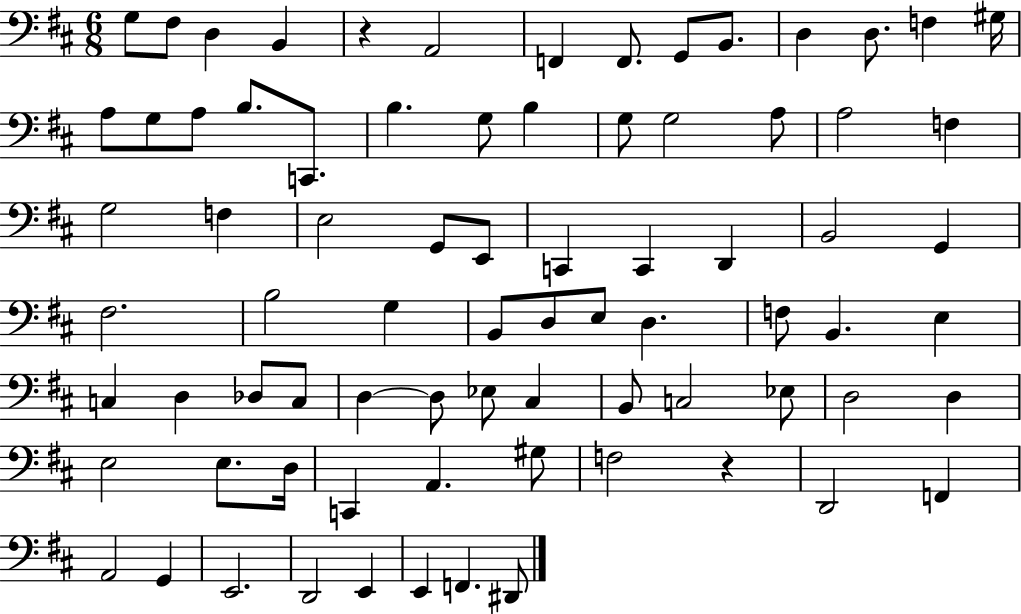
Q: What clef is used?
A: bass